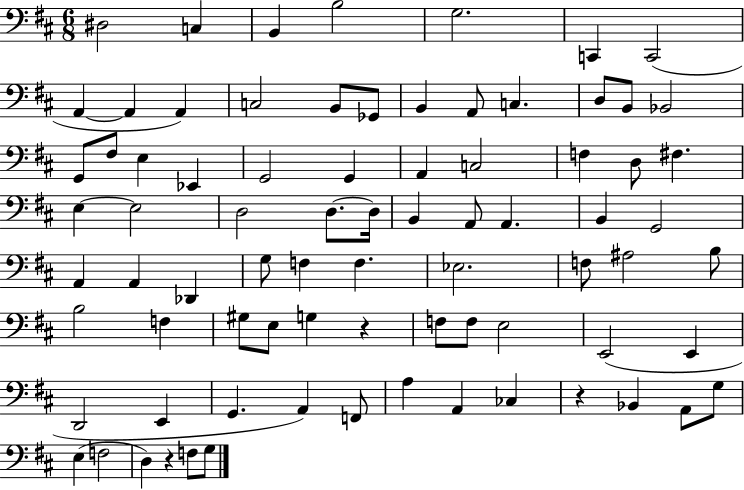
{
  \clef bass
  \numericTimeSignature
  \time 6/8
  \key d \major
  dis2 c4 | b,4 b2 | g2. | c,4 c,2( | \break a,4~ a,4 a,4) | c2 b,8 ges,8 | b,4 a,8 c4. | d8 b,8 bes,2 | \break g,8 fis8 e4 ees,4 | g,2 g,4 | a,4 c2 | f4 d8 fis4. | \break e4~ e2 | d2 d8.~ d16 | b,4 a,8 a,4. | b,4 g,2 | \break a,4 a,4 des,4 | g8 f4 f4. | ees2. | f8 ais2 b8 | \break b2 f4 | gis8 e8 g4 r4 | f8 f8 e2 | e,2( e,4 | \break d,2 e,4 | g,4. a,4) f,8 | a4 a,4 ces4 | r4 bes,4 a,8 g8 | \break e4( f2 | d4) r4 f8 g8 | \bar "|."
}